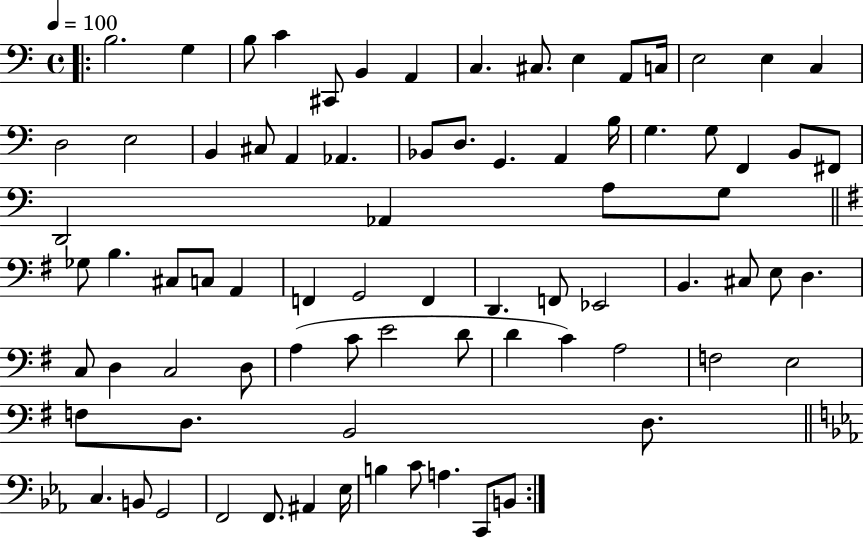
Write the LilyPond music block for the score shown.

{
  \clef bass
  \time 4/4
  \defaultTimeSignature
  \key c \major
  \tempo 4 = 100
  \repeat volta 2 { \bar ".|:" b2. g4 | b8 c'4 cis,8 b,4 a,4 | c4. cis8. e4 a,8 c16 | e2 e4 c4 | \break d2 e2 | b,4 cis8 a,4 aes,4. | bes,8 d8. g,4. a,4 b16 | g4. g8 f,4 b,8 fis,8 | \break d,2 aes,4 a8 g8 | \bar "||" \break \key g \major ges8 b4. cis8 c8 a,4 | f,4 g,2 f,4 | d,4. f,8 ees,2 | b,4. cis8 e8 d4. | \break c8 d4 c2 d8 | a4( c'8 e'2 d'8 | d'4 c'4) a2 | f2 e2 | \break f8 d8. b,2 d8. | \bar "||" \break \key ees \major c4. b,8 g,2 | f,2 f,8. ais,4 ees16 | b4 c'8 a4. c,8 b,8 | }
}